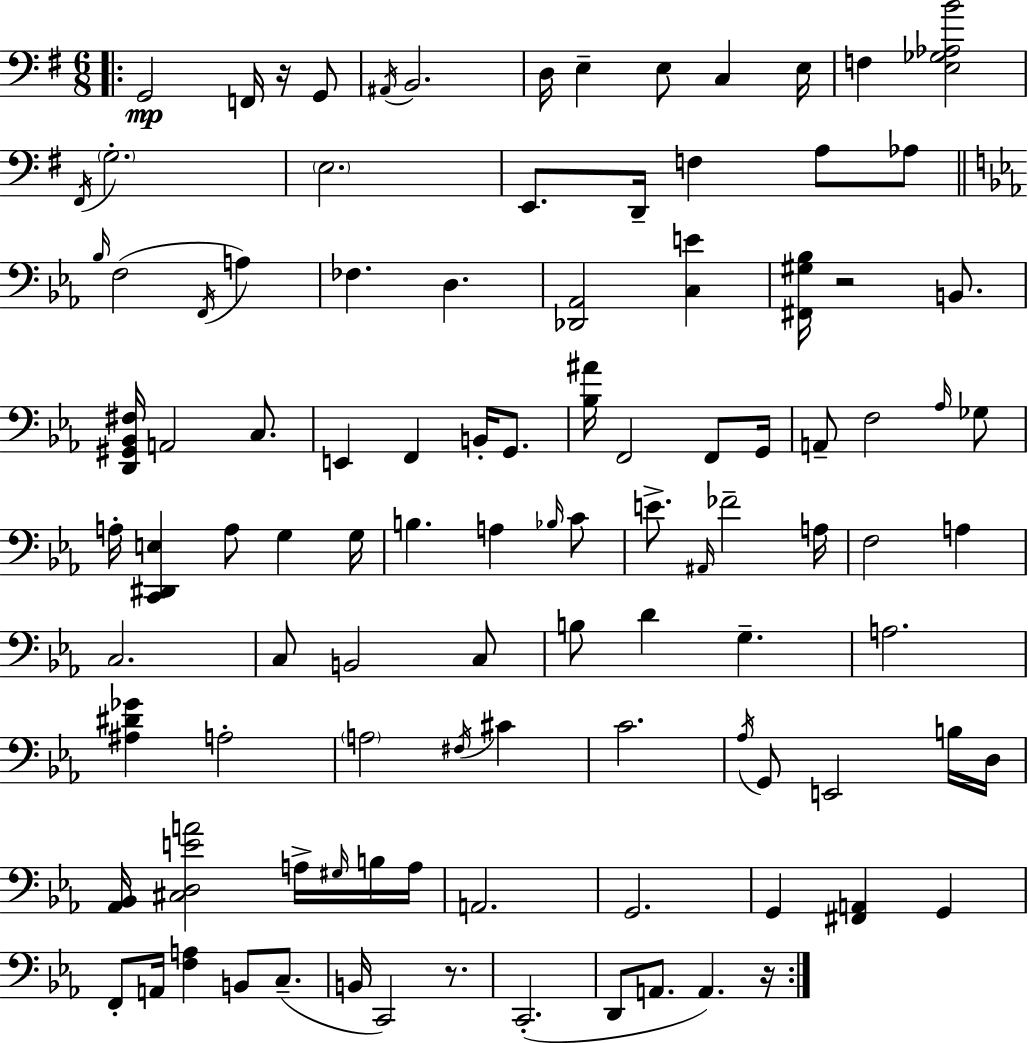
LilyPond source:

{
  \clef bass
  \numericTimeSignature
  \time 6/8
  \key g \major
  \repeat volta 2 { \bar ".|:" g,2\mp f,16 r16 g,8 | \acciaccatura { ais,16 } b,2. | d16 e4-- e8 c4 e16 | f4 <e ges aes b'>2 | \break \acciaccatura { fis,16 } \parenthesize g2.-. | \parenthesize e2. | e,8. d,16-- f4 a8 aes8 | \bar "||" \break \key ees \major \grace { bes16 }( f2 \acciaccatura { f,16 }) a4 | fes4. d4. | <des, aes,>2 <c e'>4 | <fis, gis bes>16 r2 b,8. | \break <d, gis, bes, fis>16 a,2 c8. | e,4 f,4 b,16-. g,8. | <bes ais'>16 f,2 f,8 g,16 | a,8-- f2 \grace { aes16 } ges8 | \break a16-. <c, dis, e>4 a8 g4 g16 | b4. a4 \grace { bes16 } c'8 | e'8.-> \grace { ais,16 } fes'2-- a16 | f2 a4 | \break c2. | c8 b,2 c8 | b8 d'4 g4.-- | a2. | \break <ais dis' ges'>4 a2-. | \parenthesize a2 \acciaccatura { fis16 } cis'4 | c'2. | \acciaccatura { aes16 } g,8 e,2 b16 d16 | \break <aes, bes,>16 <cis d e' a'>2 a16-> \grace { gis16 } b16 a16 | a,2. | g,2. | g,4 <fis, a,>4 g,4 | \break f,8-. a,16 <f a>4 b,8 c8.--( | b,16 c,2) r8. | c,2.-.( | d,8 a,8. a,4.) r16 | \break }
}